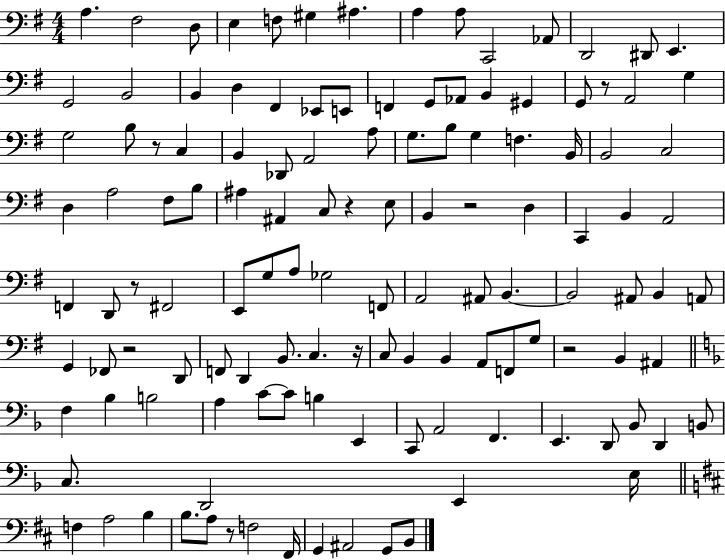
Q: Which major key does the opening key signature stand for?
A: G major